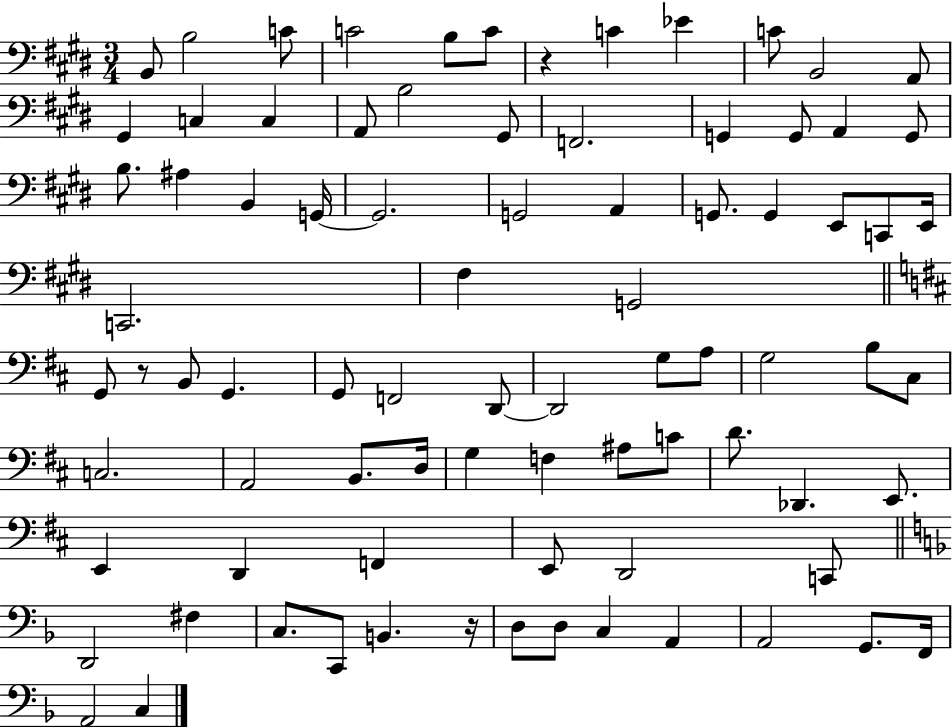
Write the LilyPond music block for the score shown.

{
  \clef bass
  \numericTimeSignature
  \time 3/4
  \key e \major
  b,8 b2 c'8 | c'2 b8 c'8 | r4 c'4 ees'4 | c'8 b,2 a,8 | \break gis,4 c4 c4 | a,8 b2 gis,8 | f,2. | g,4 g,8 a,4 g,8 | \break b8. ais4 b,4 g,16~ | g,2. | g,2 a,4 | g,8. g,4 e,8 c,8 e,16 | \break c,2. | fis4 g,2 | \bar "||" \break \key b \minor g,8 r8 b,8 g,4. | g,8 f,2 d,8~ | d,2 g8 a8 | g2 b8 cis8 | \break c2. | a,2 b,8. d16 | g4 f4 ais8 c'8 | d'8. des,4. e,8. | \break e,4 d,4 f,4 | e,8 d,2 c,8 | \bar "||" \break \key d \minor d,2 fis4 | c8. c,8 b,4. r16 | d8 d8 c4 a,4 | a,2 g,8. f,16 | \break a,2 c4 | \bar "|."
}